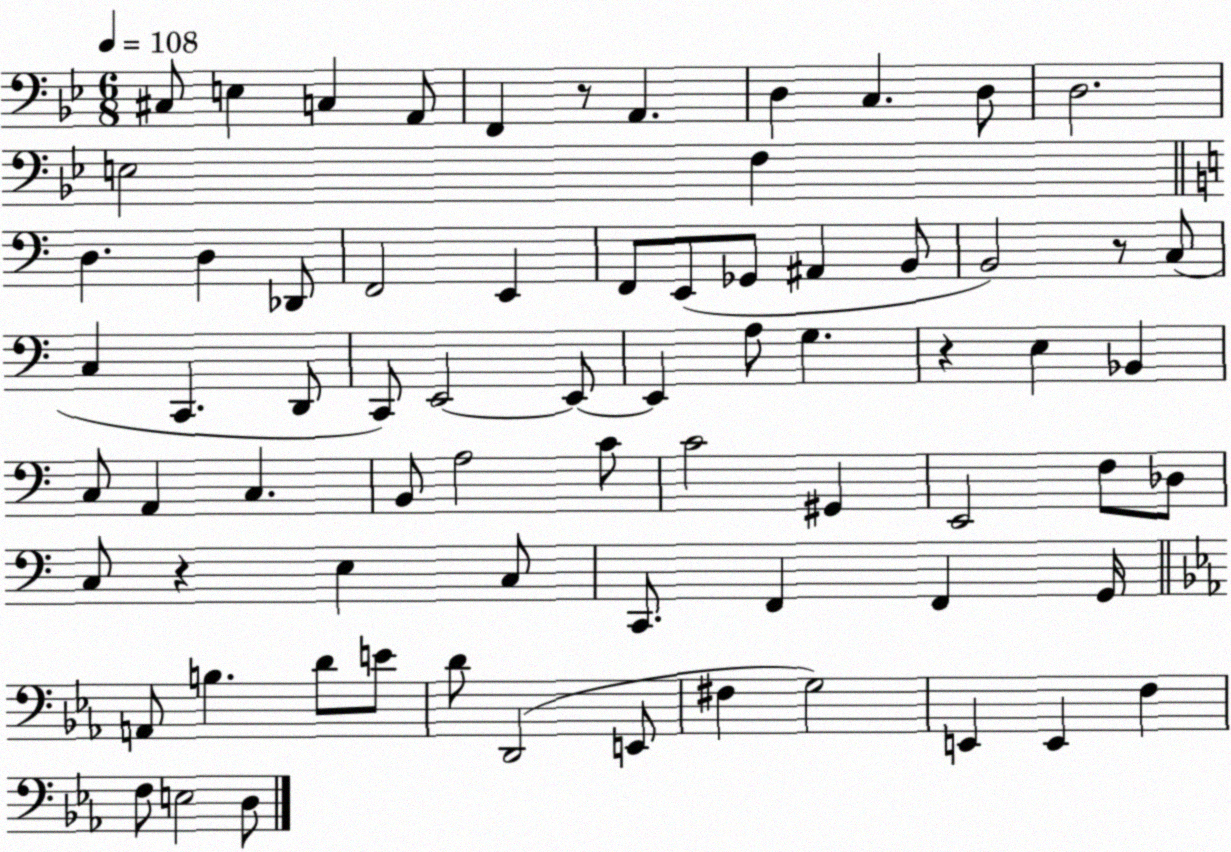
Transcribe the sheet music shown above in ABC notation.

X:1
T:
M:6/8
L:1/8
Q:1/4=108
K:Bb clef=bass
^C, =E,2 =C,2 A,, | F,,2 z A,,3 | D,2 C,3 D, | D,6 |
=E,4 F,2 ||
K:C clef=bass
D,3 D,2 _D,, | F,,4 E,,2 | F,, (E,, _G,, ^A,,2 B,, | B,,4) z (C, |
C,2 C,,3 D,, | C,,) E,,4- E,,- | E,,2 A, G,3 | z2 E,2 _B,,2 |
C, A,,2 C,3 | B,, A,4 C | C4 ^G,,2 | E,,4 F, _D, |
C, z2 E,2 C, | C,,3/2 F,,2 F,,2 G,,/2 ||
K:Eb clef=bass
=A,, =B,3 D =E | D (D,,4 =E,, | ^F,2 G,4) | =E,,2 =E,,2 F,2 |
F, =E,4 D, |]